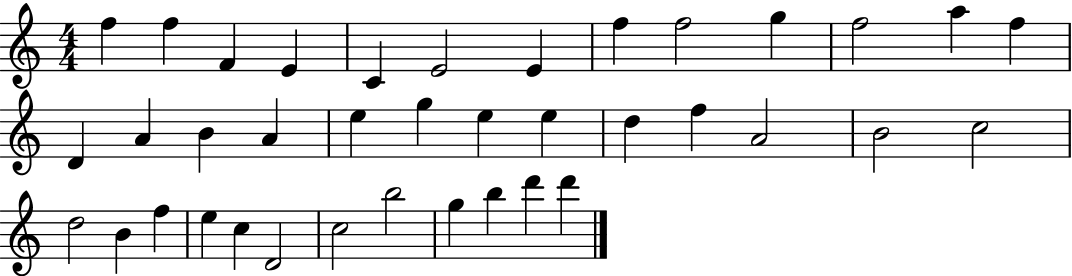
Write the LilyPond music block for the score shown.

{
  \clef treble
  \numericTimeSignature
  \time 4/4
  \key c \major
  f''4 f''4 f'4 e'4 | c'4 e'2 e'4 | f''4 f''2 g''4 | f''2 a''4 f''4 | \break d'4 a'4 b'4 a'4 | e''4 g''4 e''4 e''4 | d''4 f''4 a'2 | b'2 c''2 | \break d''2 b'4 f''4 | e''4 c''4 d'2 | c''2 b''2 | g''4 b''4 d'''4 d'''4 | \break \bar "|."
}